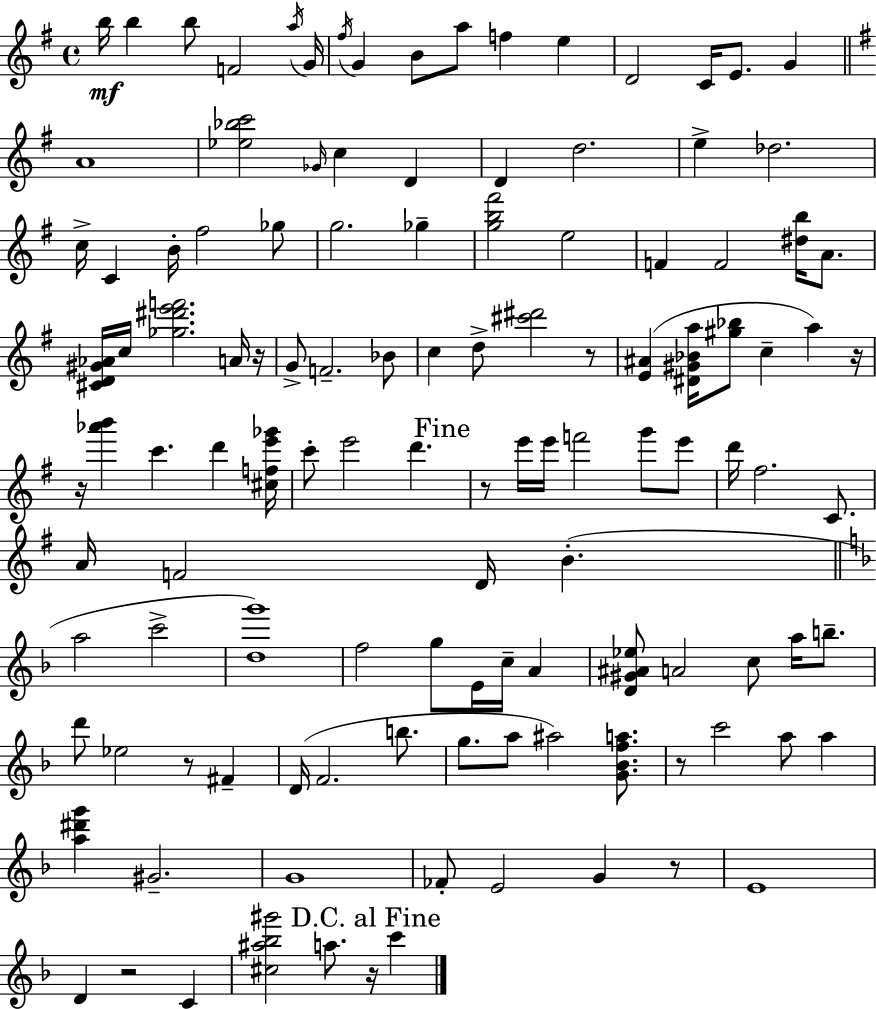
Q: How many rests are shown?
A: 10